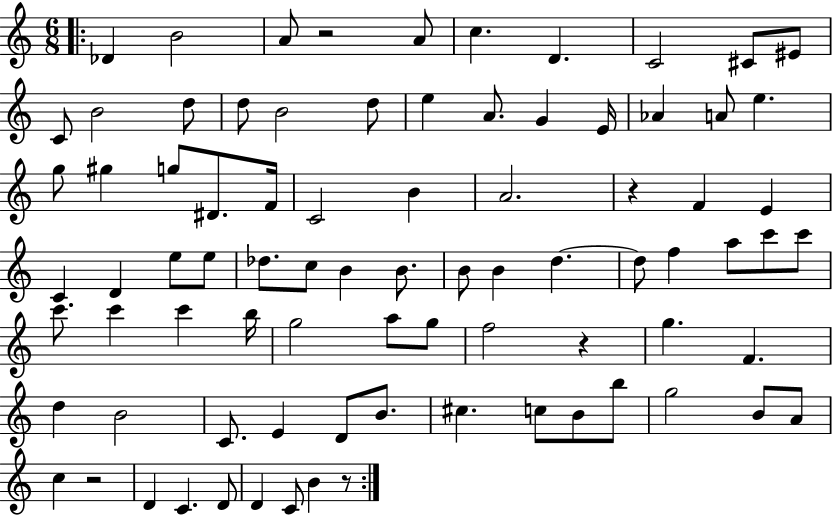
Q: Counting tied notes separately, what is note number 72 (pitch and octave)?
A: C5